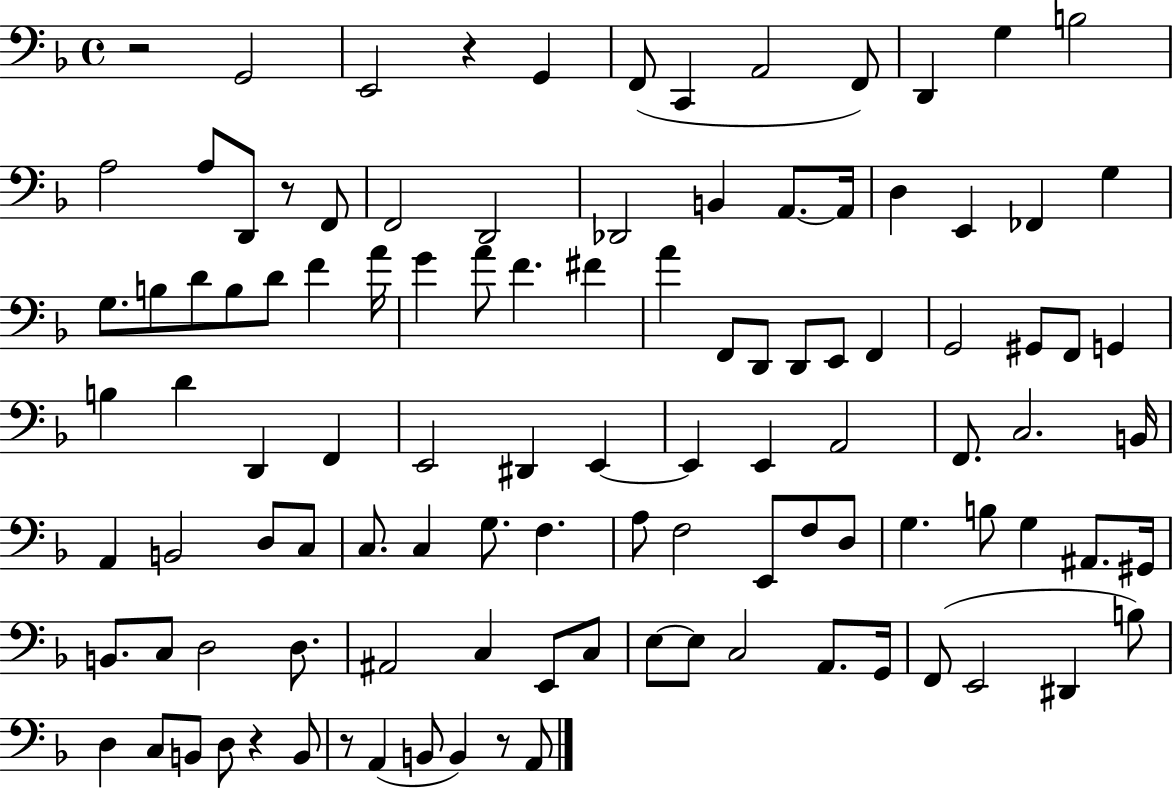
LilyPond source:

{
  \clef bass
  \time 4/4
  \defaultTimeSignature
  \key f \major
  r2 g,2 | e,2 r4 g,4 | f,8( c,4 a,2 f,8) | d,4 g4 b2 | \break a2 a8 d,8 r8 f,8 | f,2 d,2 | des,2 b,4 a,8.~ a,16 | d4 e,4 fes,4 g4 | \break g8. b8 d'8 b8 d'8 f'4 a'16 | g'4 a'8 f'4. fis'4 | a'4 f,8 d,8 d,8 e,8 f,4 | g,2 gis,8 f,8 g,4 | \break b4 d'4 d,4 f,4 | e,2 dis,4 e,4~ | e,4 e,4 a,2 | f,8. c2. b,16 | \break a,4 b,2 d8 c8 | c8. c4 g8. f4. | a8 f2 e,8 f8 d8 | g4. b8 g4 ais,8. gis,16 | \break b,8. c8 d2 d8. | ais,2 c4 e,8 c8 | e8~ e8 c2 a,8. g,16 | f,8( e,2 dis,4 b8) | \break d4 c8 b,8 d8 r4 b,8 | r8 a,4( b,8 b,4) r8 a,8 | \bar "|."
}